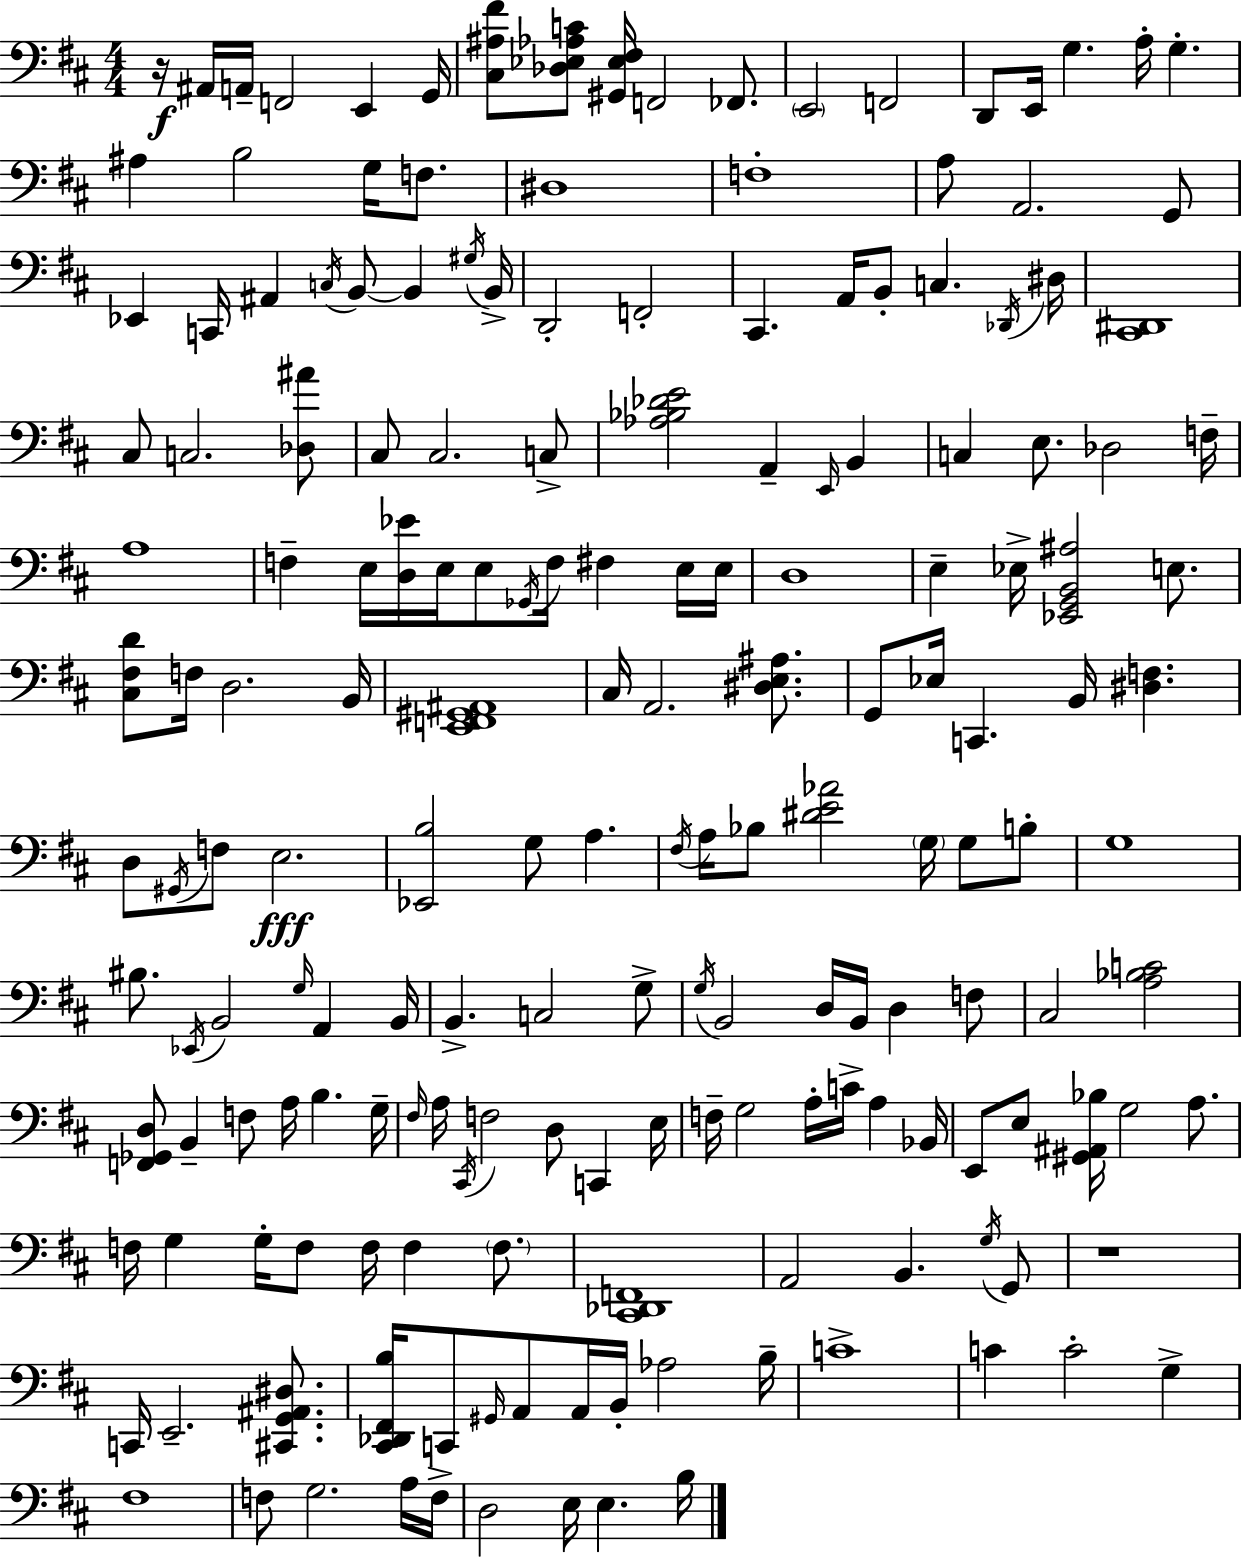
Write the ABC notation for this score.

X:1
T:
M:4/4
L:1/8
K:D clef=bass
!f!z/2 ^A,,/2 !tenuto!=A,,/2 =F,,4 E,,2 G,,/2 | [C,^A,F] [_D,_E,_A,=C] [^G,,_E,F,]/2 =F,,4 _F,,3/2 | E,,4 =F,,4 | D,, E,,/2 G,3 .A,/2 .G,3 |
^A,2 B,4 G,/2 =F,3/2 | ^D,8 | .=F,8 | A, A,,6 G,, |
_E,,2 =C,,/2 ^A,,2 {/=C,/2} B,,- B,,2 {/^G,/2} !accent!B,,/2 | .D,,4 .=F,,4 | C,,3 A,,/2 .B,, =C,3 {/_D,,/2} ^D,/2 | [C,,^D,,]8 |
C, =C,6 [_D,^A] | C, C,6 !accent!=C, | [_A,_B,_DE]4 !tenuto!=A,,2 {E,,/2} =B,,2 | =C,2 E,3/2 _D,4 !tenuto!=F,/2 |
A,8 | !tenuto!=F,2 E,/2 [D,_E]/2 =E,/2 =E, {/_G,,/2} =F,/2 ^F,2 =E,/2 =E,/2 | D,8 | !tenuto!E,2 !accent!_E,/2 [_E,,G,,B,,^A,]4 =E,3/2 |
[C,F,D] =F,/2 D,6 B,,/2 | [E,,=F,,^G,,^A,,]8 | C,/2 A,,6 [^D,E,^A,]3/2 | G,, _E,/2 =C,,3 B,,/2 [^D,=F,]3 |
D, {/^G,,/2} =F, !fff!E,6 | [_E,,B,]4 G, A,3 | {/F,/2} A,/2 _B, [^DE_A]4 G,/2 G, .=B, | G,8 |
^B,3/2 {/_E,,/2} =B,,4 {G,/2} A,,2 =B,,/2 | !accent!B,,3 =C,4 !accent!G, | {/G,/2} B,,4 D,/2 B,,/2 D,2 =F, | C,4 [A,_B,=C]4 |
[=F,,_G,,D,] !tenuto!B,,2 =F, A,/2 B,3 !tenuto!=G,/2 | {F,/2} A,/2 {/C,,/2} =F,4 D, =C,,2 E,/2 | !tenuto!=F,/2 G,4 .A,/2 !accent!=C/2 A,2 _B,,/2 | E,, E, [^G,,^A,,_B,]/2 =G,4 =A,3/2 |
=F,/2 G,2 .G,/2 =F, =F,/2 =F,2 =F,3/2 | [C,,_D,,=F,,]8 | A,,4 B,,3 {/G,/2} G,, | z8 |
=C,,/2 !tenuto!E,,6 [^C,,G,,^A,,^D,]3/2 | [C,,_D,,F,,B,]/2 =C,, {^G,,/2} A,, A,,/2 .B,,/2 _A,4 !tenuto!B,/2 | !accent!=C8 | =C2 .=C4 !accent!G,2 |
F,8 | =F, G,6 A,/2 !accent!=F,/2 | D,4 E,/2 E,3 B,/2 |]